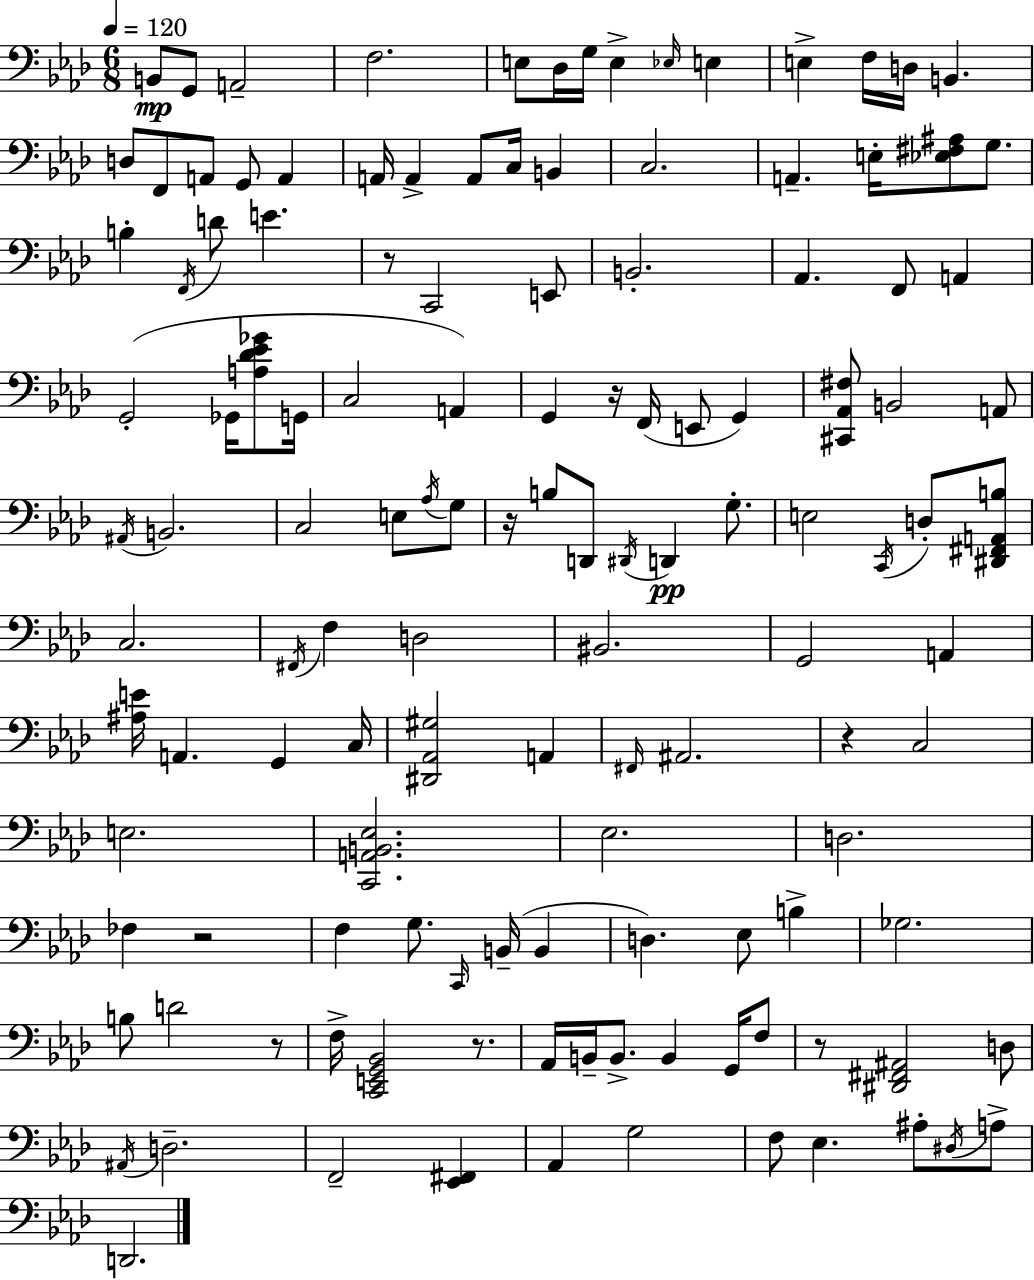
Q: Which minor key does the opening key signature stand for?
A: F minor